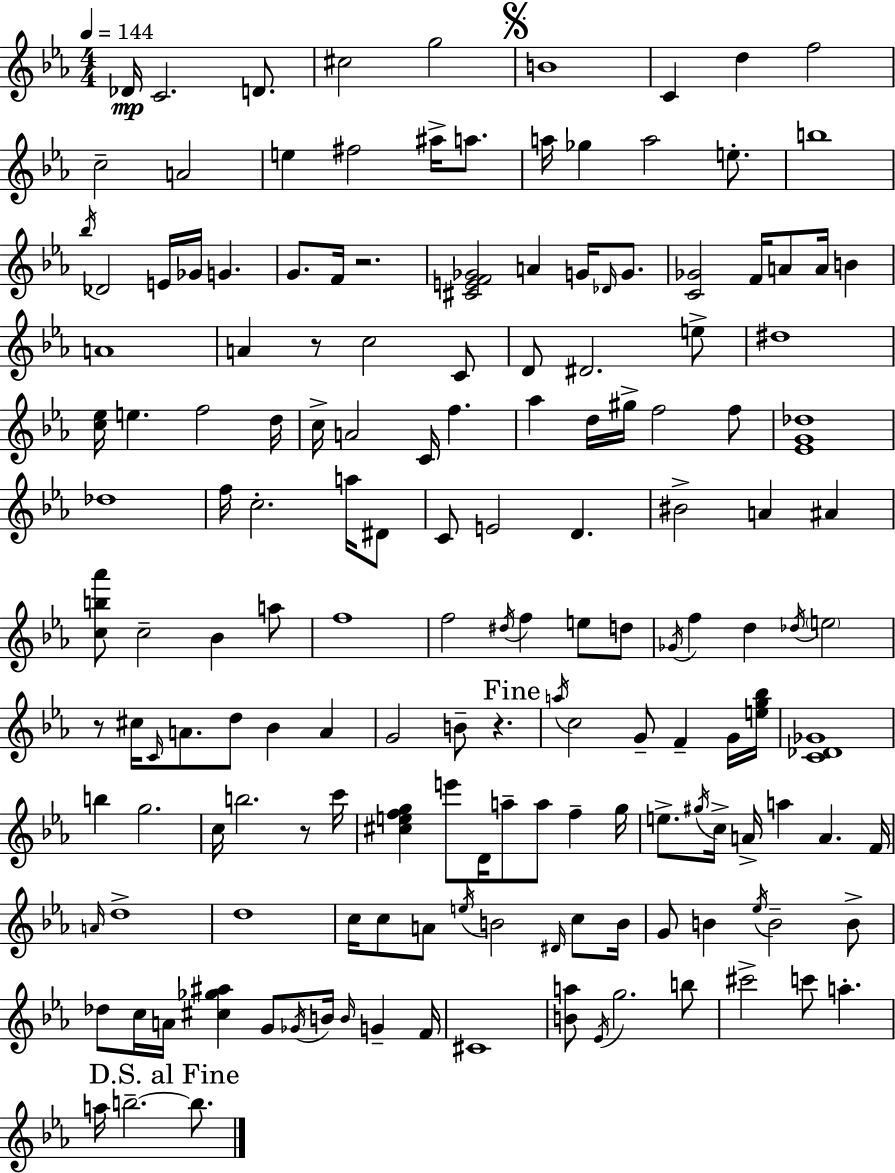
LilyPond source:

{
  \clef treble
  \numericTimeSignature
  \time 4/4
  \key ees \major
  \tempo 4 = 144
  des'16\mp c'2. d'8. | cis''2 g''2 | \mark \markup { \musicglyph "scripts.segno" } b'1 | c'4 d''4 f''2 | \break c''2-- a'2 | e''4 fis''2 ais''16-> a''8. | a''16 ges''4 a''2 e''8.-. | b''1 | \break \acciaccatura { bes''16 } des'2 e'16 ges'16 g'4. | g'8. f'16 r2. | <cis' e' f' ges'>2 a'4 g'16 \grace { des'16 } g'8. | <c' ges'>2 f'16 a'8 a'16 b'4 | \break a'1 | a'4 r8 c''2 c'8 | d'8 dis'2. e''8-> | dis''1 | \break <c'' ees''>16 e''4. f''2 d''16 | c''16-> a'2 c'16 f''4. | aes''4 d''16 gis''16-> f''2 f''8 | <ees' g' des''>1 | \break des''1 | f''16 c''2.-. a''16 dis'8 | c'8 e'2 d'4. | bis'2-> a'4 ais'4 | \break <c'' b'' aes'''>8 c''2-- bes'4 a''8 | f''1 | f''2 \acciaccatura { dis''16 } f''4 e''8 d''8 | \acciaccatura { ges'16 } f''4 d''4 \acciaccatura { des''16 } \parenthesize e''2 | \break r8 cis''16 \grace { c'16 } a'8. d''8 bes'4 a'4 | g'2 b'8-- r4. | \once \override Score.RehearsalMark.break-visibility = #begin-of-line-invisible \once \override Score.RehearsalMark.self-alignment-X = #RIGHT \mark "Fine" \acciaccatura { a''16 } c''2 g'8-- f'4-- g'16 <e'' g'' bes''>16 | <c' des' ges'>1 | \break b''4 g''2. | c''16 b''2. r8 c'''16 | <cis'' e'' f'' g''>4 e'''8 d'16 a''8-- a''8 f''4-- g''16 | e''8.-> \acciaccatura { gis''16 } c''16-> a'16-> a''4 a'4. f'16 | \break \grace { a'16 } d''1-> | d''1 | c''16 c''8 a'8 \acciaccatura { e''16 } b'2 \grace { dis'16 } c''8 b'16 | g'8 b'4 \acciaccatura { ees''16 } b'2-- b'8-> | \break des''8 c''16 a'16 <cis'' ges'' ais''>4 g'8 \acciaccatura { ges'16 } b'16 \grace { b'16 } g'4-- f'16 | cis'1 | <b' a''>8 \acciaccatura { ees'16 } g''2. b''8 | cis'''2-> c'''8 a''4.-. | \break a''16 b''2.--~ b''8. | \once \override Score.RehearsalMark.break-visibility = #begin-of-line-invisible \once \override Score.RehearsalMark.self-alignment-X = #RIGHT \mark "D.S. al Fine" \bar "|."
}